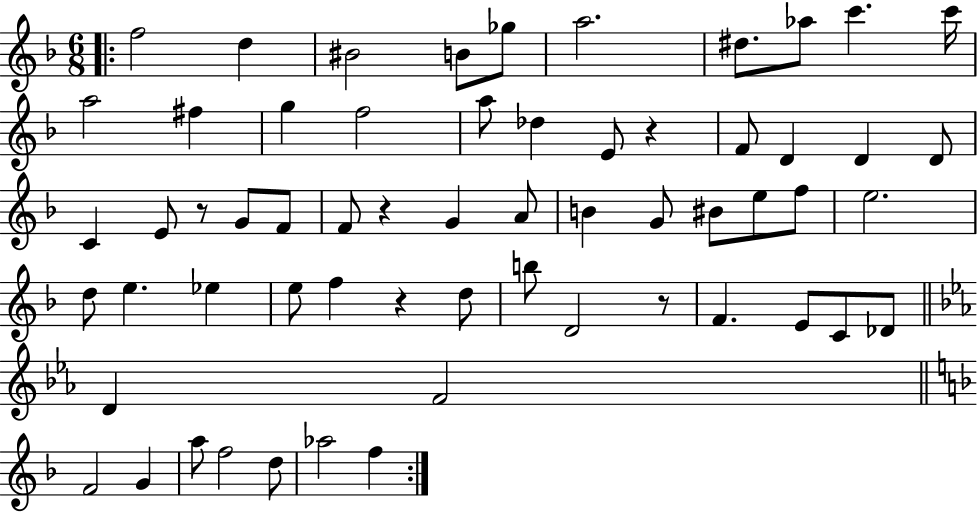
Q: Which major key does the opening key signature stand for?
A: F major